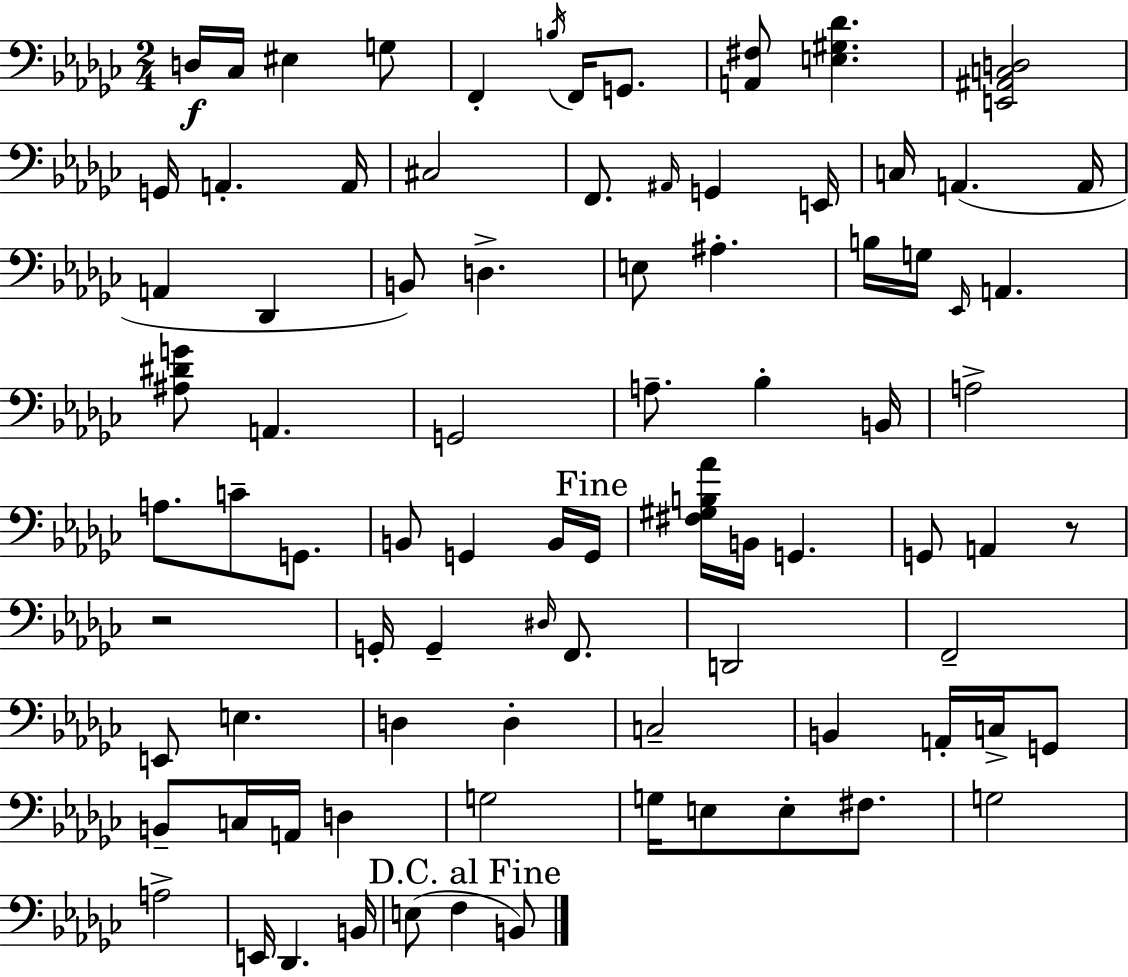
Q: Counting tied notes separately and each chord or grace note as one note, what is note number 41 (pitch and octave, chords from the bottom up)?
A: C4